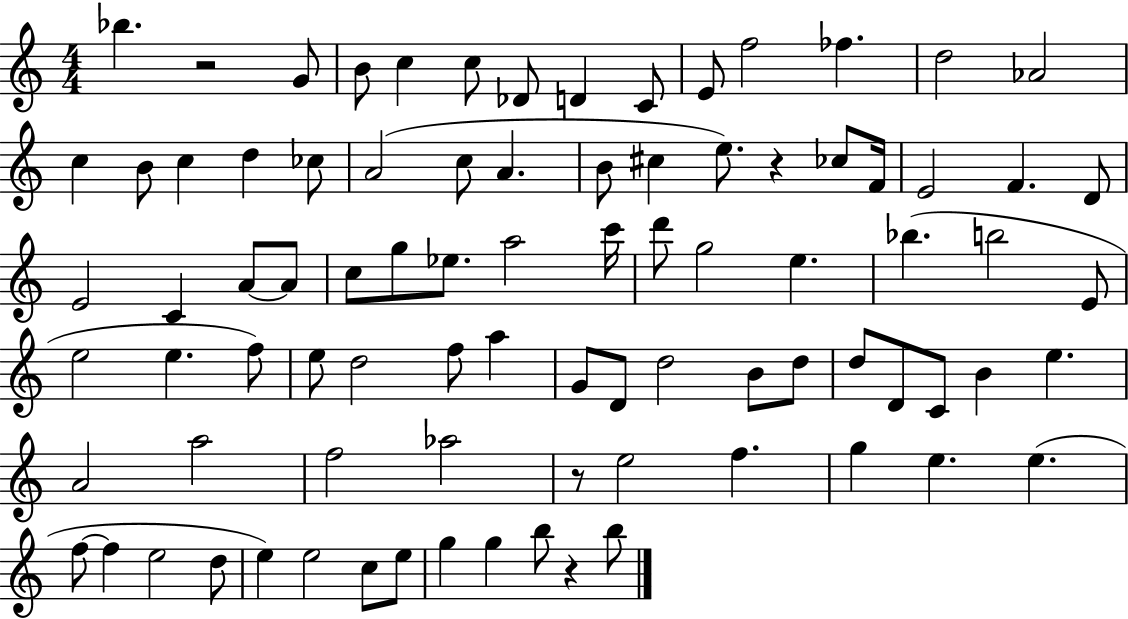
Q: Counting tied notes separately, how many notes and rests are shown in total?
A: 86